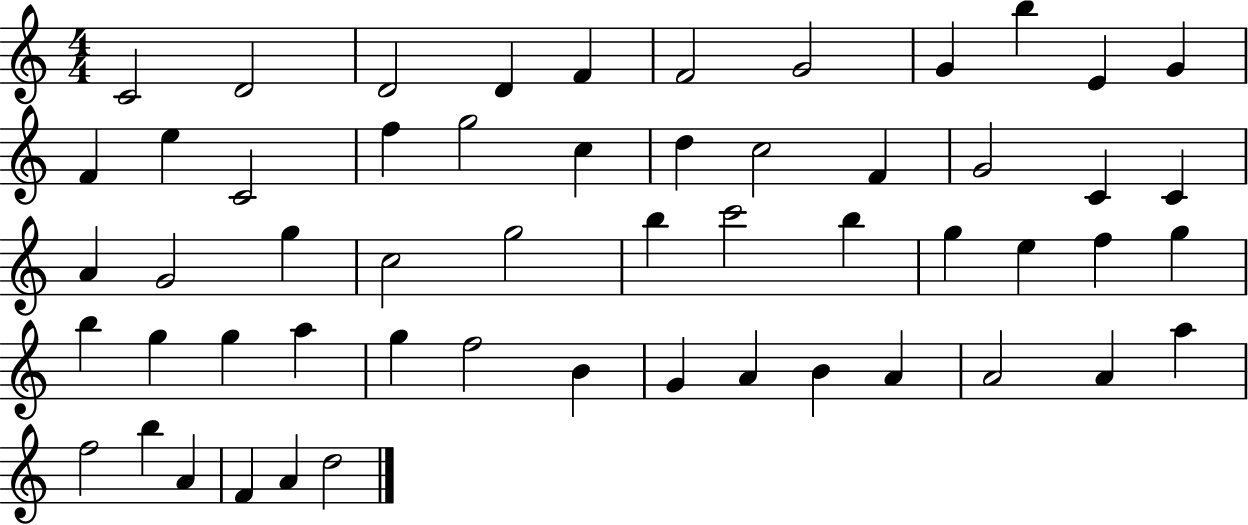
C4/h D4/h D4/h D4/q F4/q F4/h G4/h G4/q B5/q E4/q G4/q F4/q E5/q C4/h F5/q G5/h C5/q D5/q C5/h F4/q G4/h C4/q C4/q A4/q G4/h G5/q C5/h G5/h B5/q C6/h B5/q G5/q E5/q F5/q G5/q B5/q G5/q G5/q A5/q G5/q F5/h B4/q G4/q A4/q B4/q A4/q A4/h A4/q A5/q F5/h B5/q A4/q F4/q A4/q D5/h